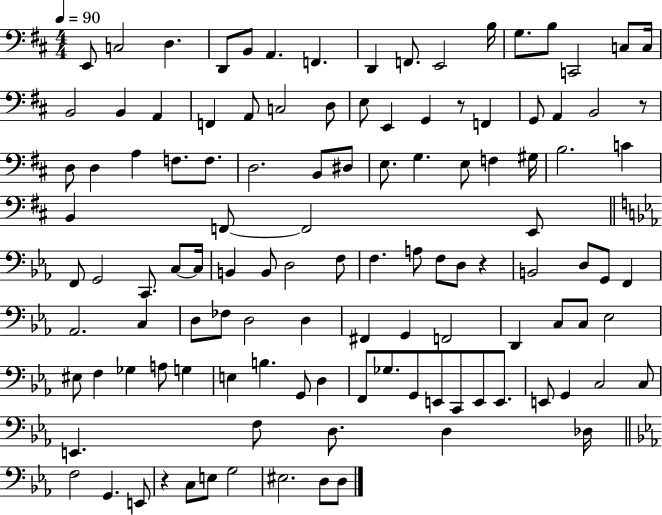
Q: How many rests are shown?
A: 4